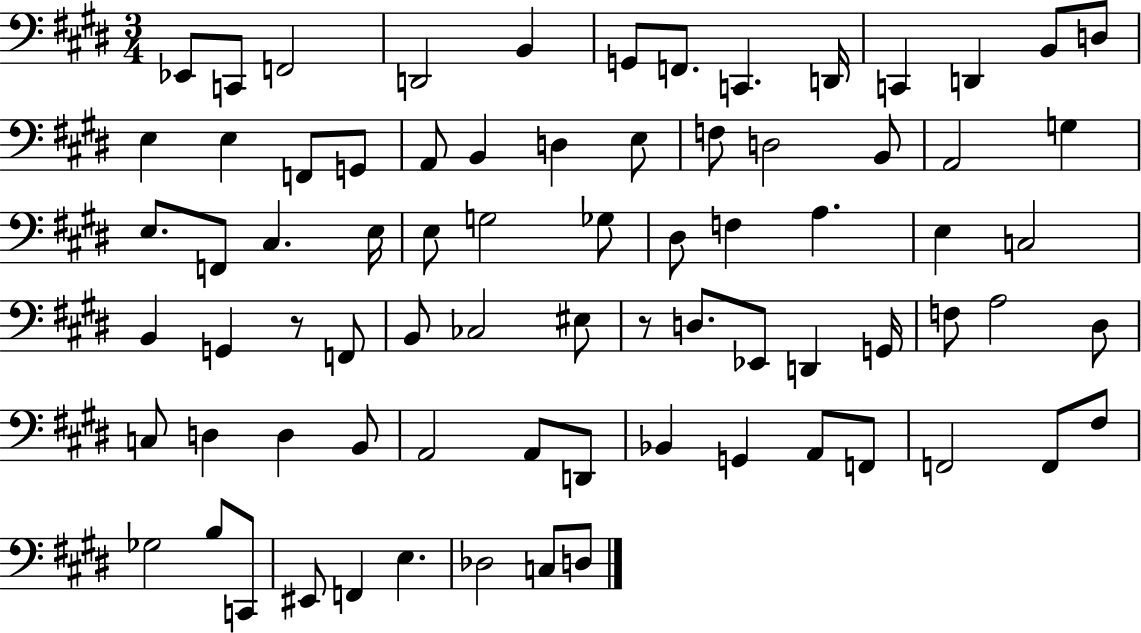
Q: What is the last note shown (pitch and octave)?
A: D3